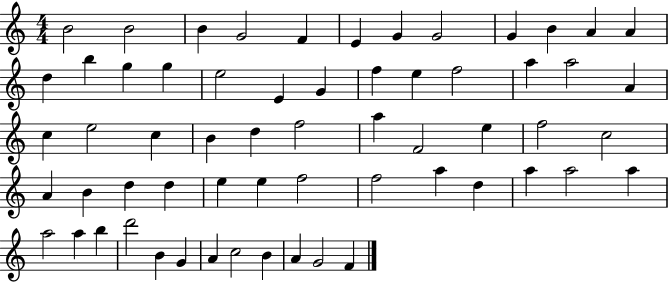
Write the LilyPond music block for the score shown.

{
  \clef treble
  \numericTimeSignature
  \time 4/4
  \key c \major
  b'2 b'2 | b'4 g'2 f'4 | e'4 g'4 g'2 | g'4 b'4 a'4 a'4 | \break d''4 b''4 g''4 g''4 | e''2 e'4 g'4 | f''4 e''4 f''2 | a''4 a''2 a'4 | \break c''4 e''2 c''4 | b'4 d''4 f''2 | a''4 f'2 e''4 | f''2 c''2 | \break a'4 b'4 d''4 d''4 | e''4 e''4 f''2 | f''2 a''4 d''4 | a''4 a''2 a''4 | \break a''2 a''4 b''4 | d'''2 b'4 g'4 | a'4 c''2 b'4 | a'4 g'2 f'4 | \break \bar "|."
}